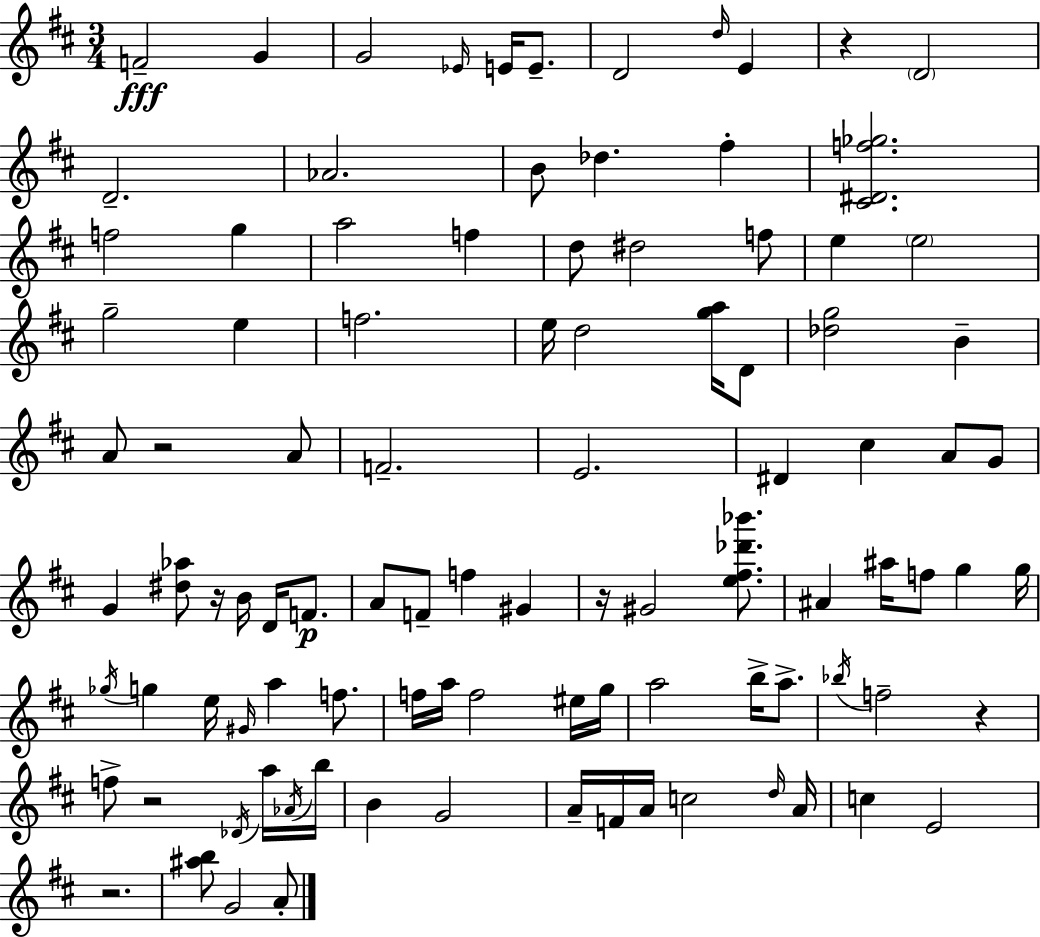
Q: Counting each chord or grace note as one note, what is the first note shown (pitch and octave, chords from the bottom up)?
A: F4